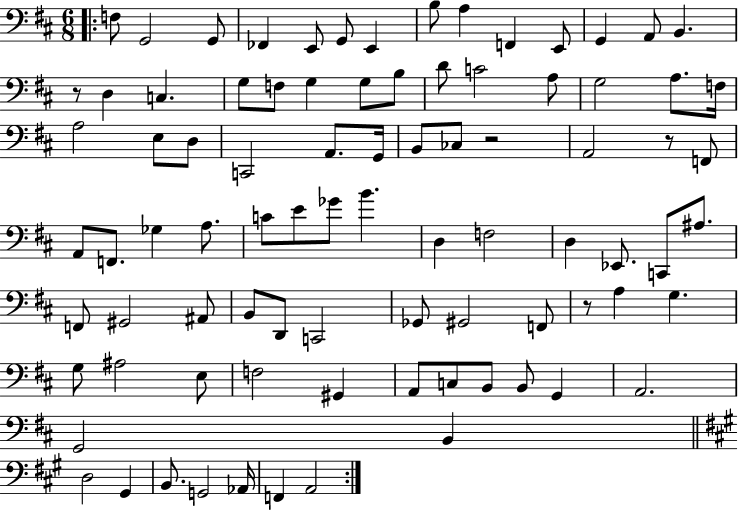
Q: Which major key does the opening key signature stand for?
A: D major